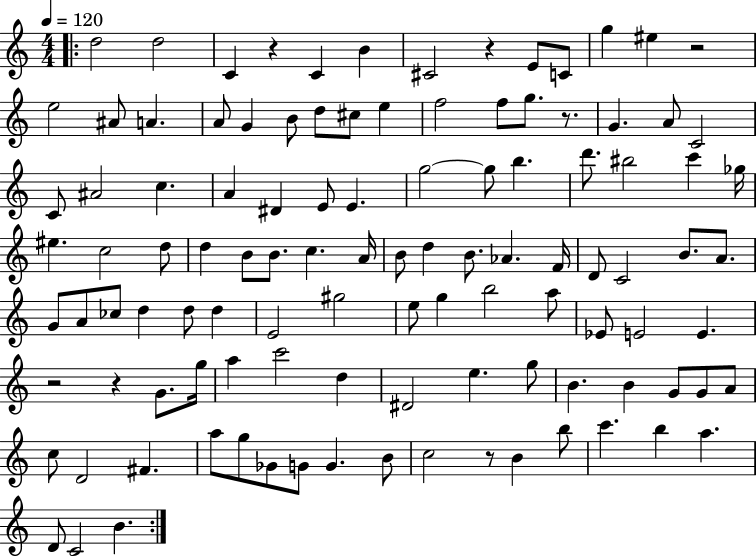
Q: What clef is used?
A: treble